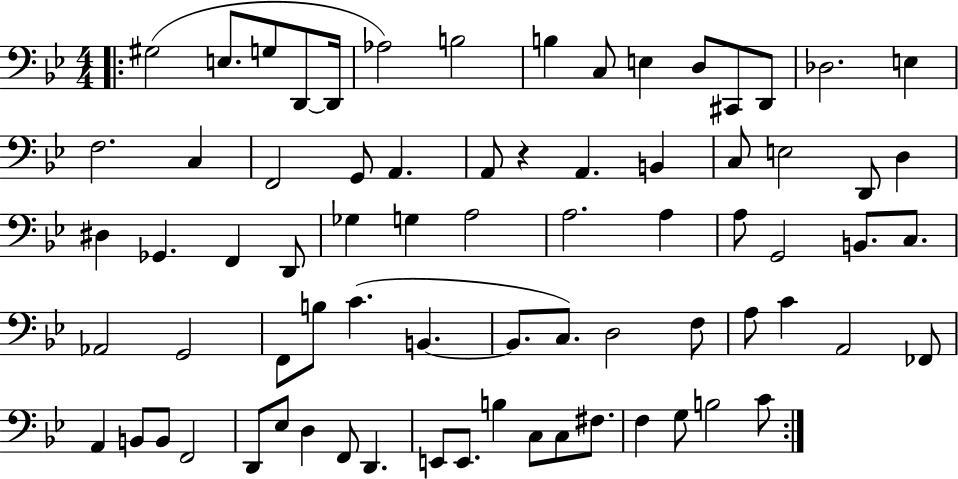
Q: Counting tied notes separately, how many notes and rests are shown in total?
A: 74